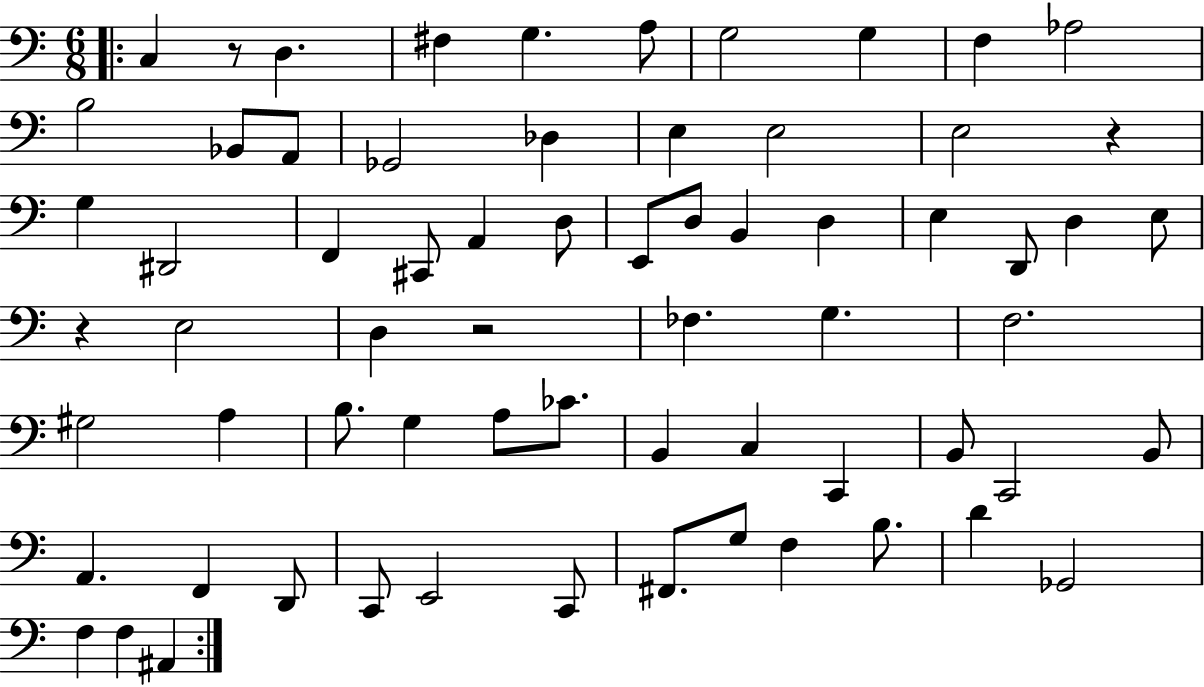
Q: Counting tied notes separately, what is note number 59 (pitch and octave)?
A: D4